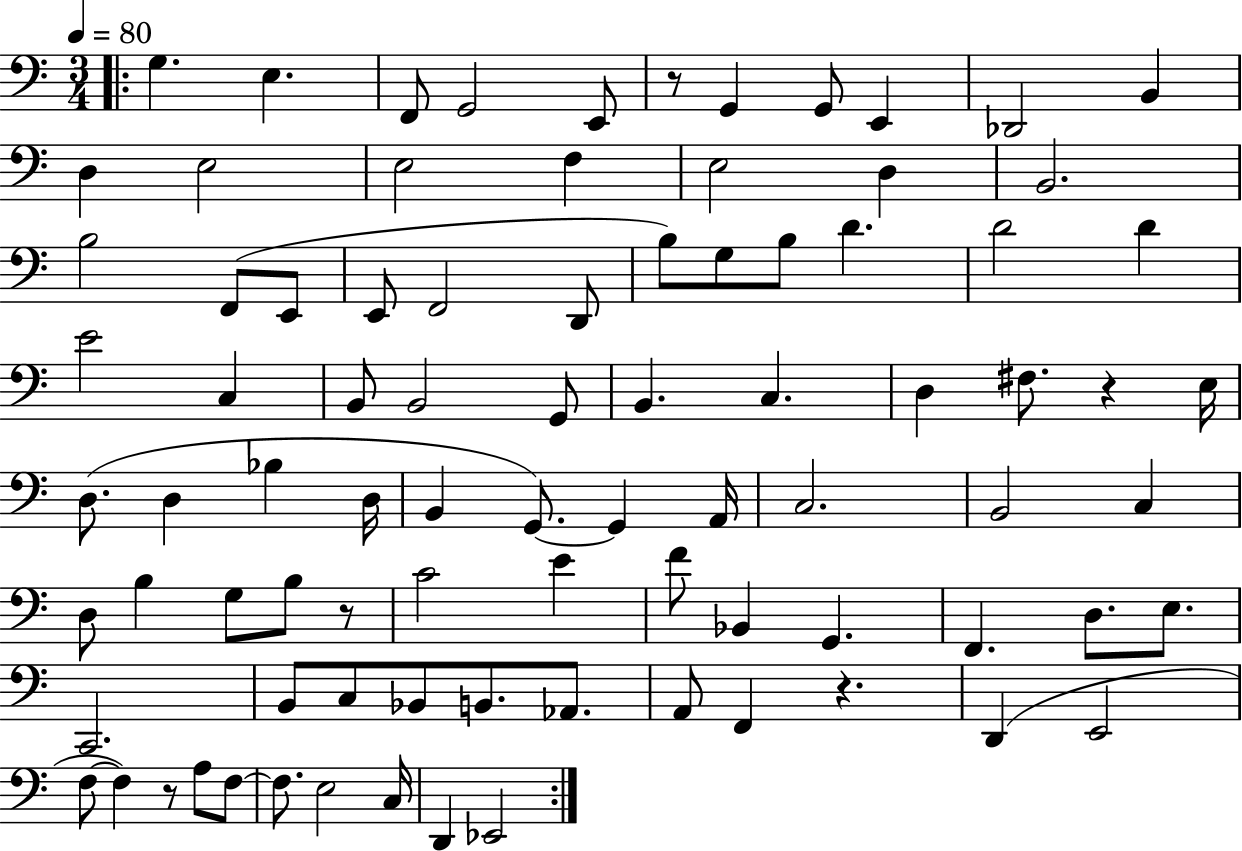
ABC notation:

X:1
T:
M:3/4
L:1/8
Q:1/4=80
K:C clef=bass
|: G,3 E,3 | F,, G,,4 E,, | z G,,2 G,, E,,2 | _D,,4 B,,2 |
D,2 E,4 | E,4 F,2 | E,4 D,2 | B,,6 |
B,4 (F,, E,, | E,, F,,4 D,, | B,) G, B, D3 | D4 D2 |
E4 C,2 | B,, B,,4 G,, | B,,3 C,3 | D,2 ^F,3/2 z2 E,/2 |
(D,3/2 D,2 _B,2 D,/2 | B,,2 G,,3/2-) G,,2 A,,/2 | C,6 | B,,4 C,2 |
D, B,2 G, B, z | C4 E2 | F _B,,2 G,,3 | F,,3 D,3/2 E,3/2 |
C,,6 | B,, C, _B,, =B,,3/2 _A,,3/2 | A,, F,,2 z3 | (D,,2 E,,4 |
F,- F,2) z A, F,- | F,3/2 E,4 C,/2 | D,,2 _E,,4 :|